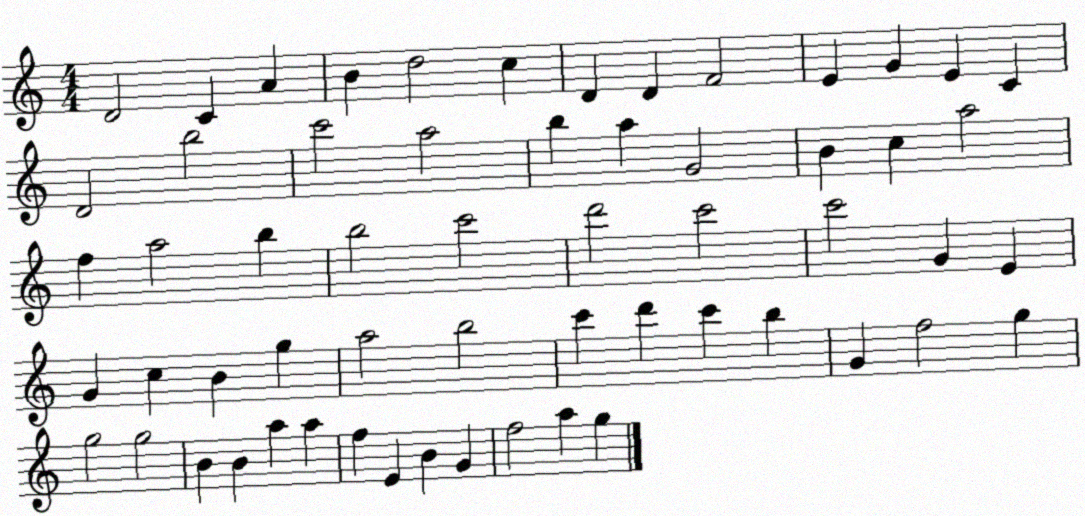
X:1
T:
M:4/4
L:1/8
K:C
D4 C2 A2 | B2 d4 c2 | D2 D2 F4 | E2 G2 E2 C2 |
D4 b4 | c'4 a4 | b2 a2 G4 | B2 c2 a4 |
f2 a4 b2 | b4 c'4 | d'4 c'4 | c'4 G2 E2 |
G2 c2 B2 g2 | a4 b4 | c'2 d'2 c'2 b2 | G2 f4 g2 |
g4 g4 | B2 B2 a2 a2 | f2 E2 B2 G2 | f4 a2 g2 |]